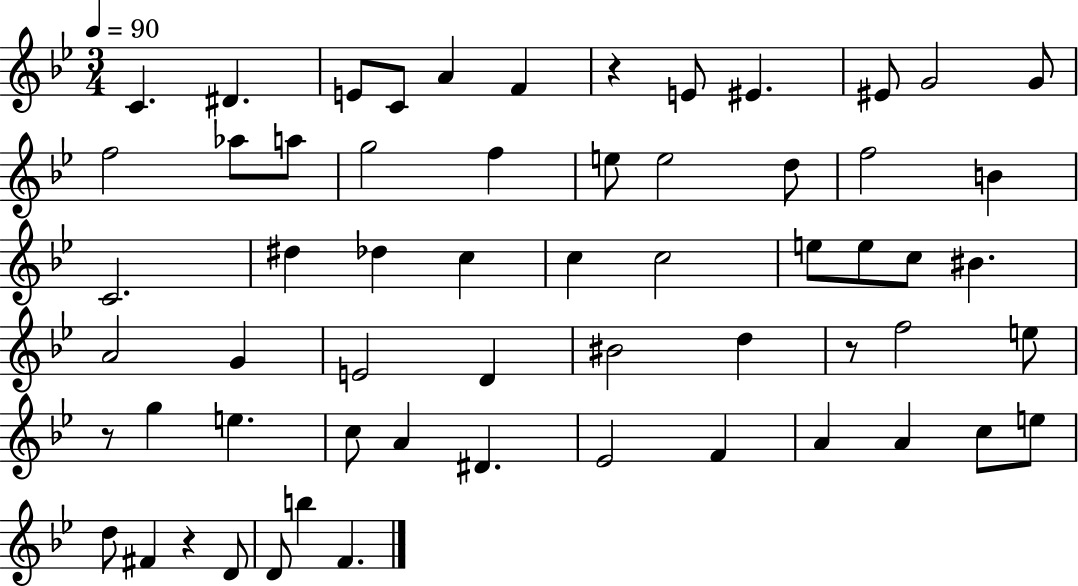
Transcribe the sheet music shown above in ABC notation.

X:1
T:
M:3/4
L:1/8
Q:1/4=90
K:Bb
C3 ^D3 | =E C A2 F2 | z2 =E ^E3 | ^E G4 G |
f4 _a =a | g4 f2 | =e =e4 d | f4 =B2 |
C6 | ^d2 _d2 c2 | c2 c4 | =e =e c ^B3 |
A4 G2 | =E4 D2 | ^B4 d2 | z f4 =e |
z g2 =e3 | c A2 ^D3 | E4 F2 | A2 A2 c =e |
d ^F2 z2 D | D =b2 F3 |]